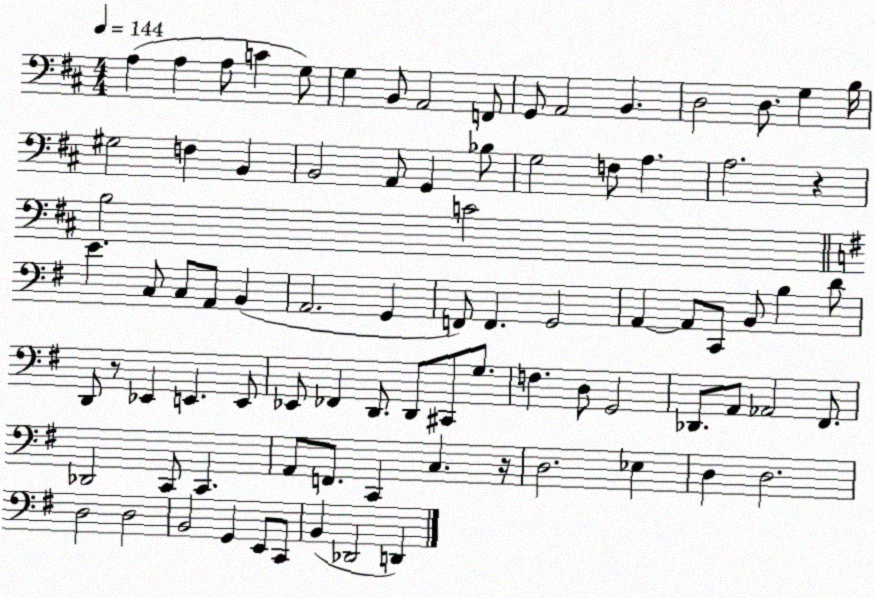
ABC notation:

X:1
T:
M:4/4
L:1/8
Q:1/4=144
K:D clef=bass
(A,2 A,2 A, =C2 G,) | G,2 B,, A,,4 =F,, | G,, A,,4 B,,3 | D,4 D,3/2 G,2 B,/2 |
^G,4 =F,2 B,,2 | B,,4 A,, G,,2 _B, | G,4 =F, A,3 | A,6 z2 |
B,4 =C4 ||
K:Em clef=bass
E3 C, C, A,, (B,,2 | A,,6 G,,2 | =F,,) =F,,3 G,,4 | A,,2- A,, C,, B,, B,2 D |
D,, z _E,,2 =E,,3 =E,, | _E,, _F,,2 D,,3/2 D,, ^C,, G,3/2 | =F,3 D, G,,4 | _D,,3/2 A,, _A,,4 F,,3/2 |
_D,,4 C,, C,,3 | A,, =F,,3/2 C,,2 C,3 z/2 | D,6 _E,2 | D,2 D,6 |
D,4 D,4 | B,,4 G,,2 E,, C,, | (B,,2 _D,,4 =D,,2) |]